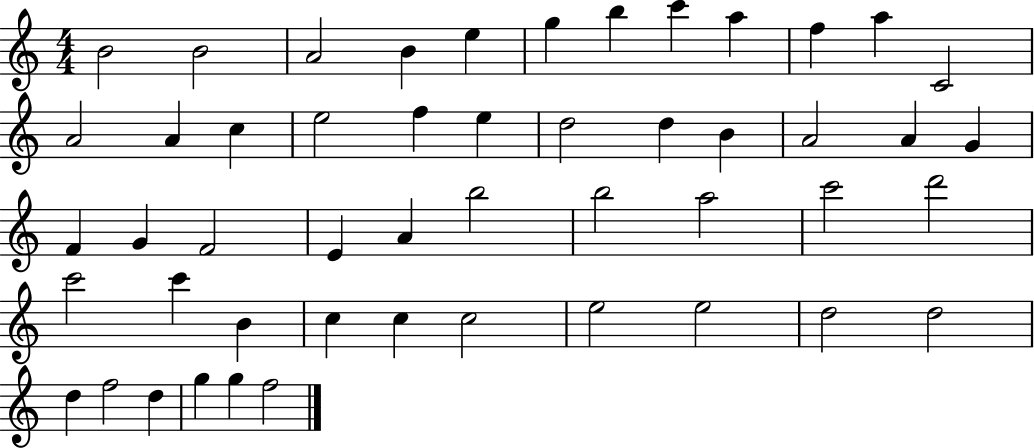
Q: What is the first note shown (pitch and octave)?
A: B4